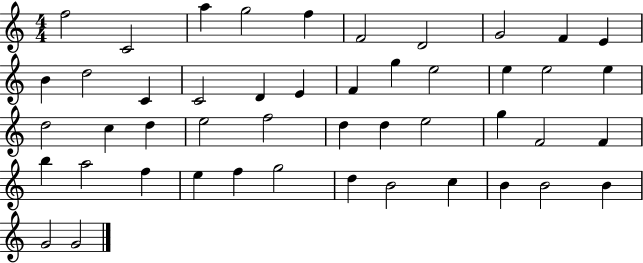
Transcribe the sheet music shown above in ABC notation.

X:1
T:
M:4/4
L:1/8
K:C
f4 C4 | a2 g4 f2 | F4 D4 | G4 F2 E2 |
B2 d4 C2 | C4 D2 E2 | F2 g2 e4 | e2 e4 e2 |
d4 c2 d2 | e4 f4 | d2 d2 e4 | g2 F4 F2 |
b2 a4 f2 | e2 f2 g4 | d2 B4 c2 | B2 B4 B2 |
G4 G4 |]